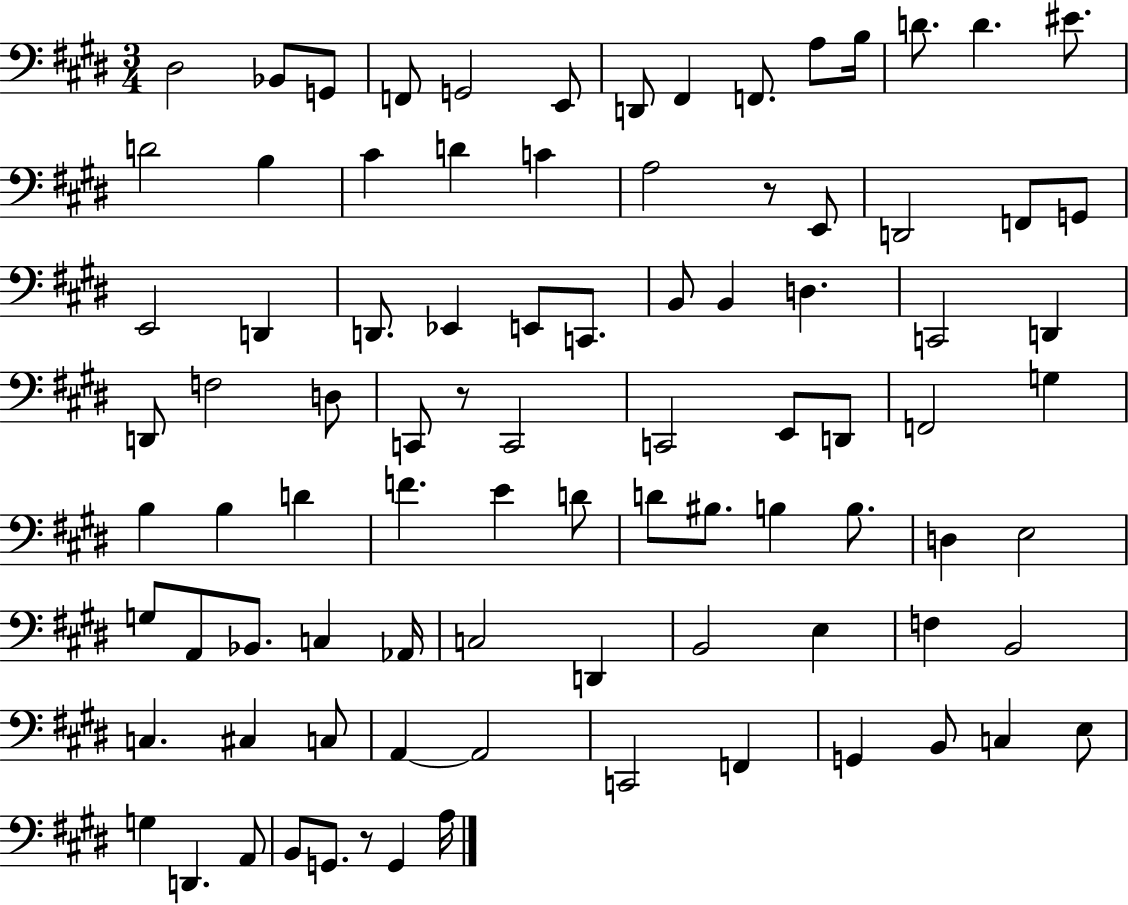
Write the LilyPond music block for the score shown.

{
  \clef bass
  \numericTimeSignature
  \time 3/4
  \key e \major
  dis2 bes,8 g,8 | f,8 g,2 e,8 | d,8 fis,4 f,8. a8 b16 | d'8. d'4. eis'8. | \break d'2 b4 | cis'4 d'4 c'4 | a2 r8 e,8 | d,2 f,8 g,8 | \break e,2 d,4 | d,8. ees,4 e,8 c,8. | b,8 b,4 d4. | c,2 d,4 | \break d,8 f2 d8 | c,8 r8 c,2 | c,2 e,8 d,8 | f,2 g4 | \break b4 b4 d'4 | f'4. e'4 d'8 | d'8 bis8. b4 b8. | d4 e2 | \break g8 a,8 bes,8. c4 aes,16 | c2 d,4 | b,2 e4 | f4 b,2 | \break c4. cis4 c8 | a,4~ a,2 | c,2 f,4 | g,4 b,8 c4 e8 | \break g4 d,4. a,8 | b,8 g,8. r8 g,4 a16 | \bar "|."
}